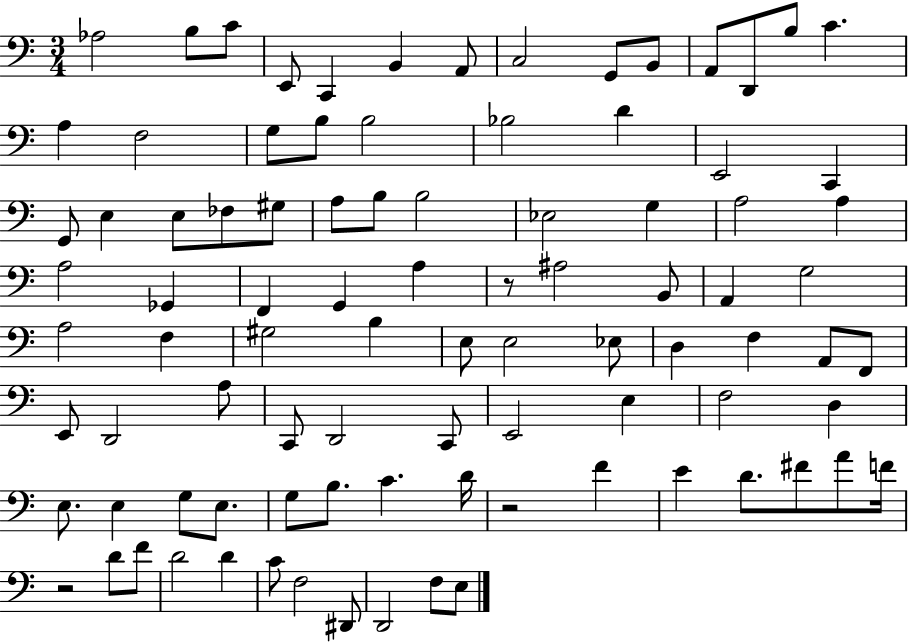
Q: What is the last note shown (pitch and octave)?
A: E3